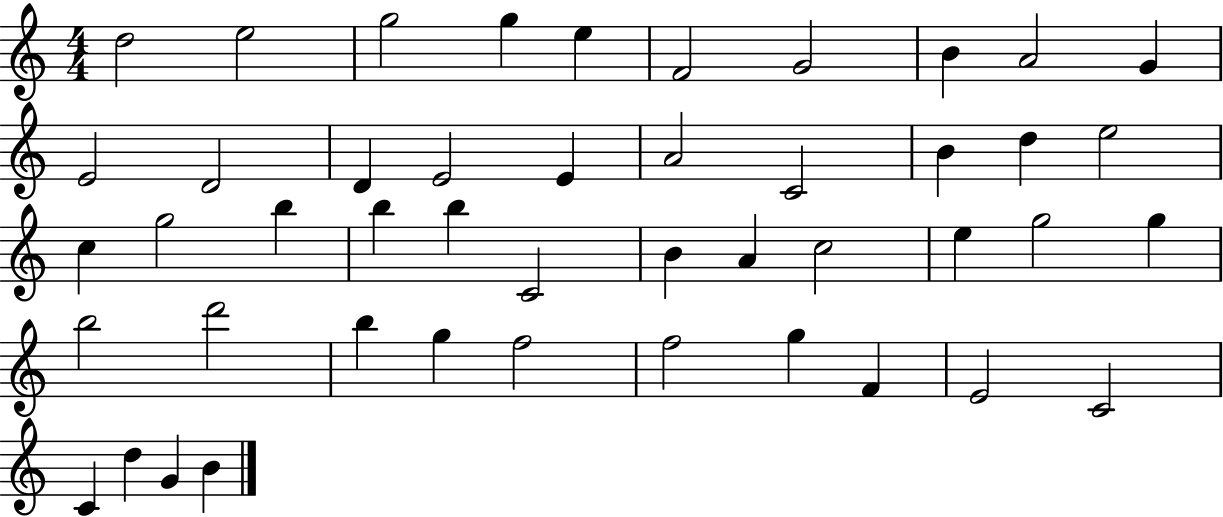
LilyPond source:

{
  \clef treble
  \numericTimeSignature
  \time 4/4
  \key c \major
  d''2 e''2 | g''2 g''4 e''4 | f'2 g'2 | b'4 a'2 g'4 | \break e'2 d'2 | d'4 e'2 e'4 | a'2 c'2 | b'4 d''4 e''2 | \break c''4 g''2 b''4 | b''4 b''4 c'2 | b'4 a'4 c''2 | e''4 g''2 g''4 | \break b''2 d'''2 | b''4 g''4 f''2 | f''2 g''4 f'4 | e'2 c'2 | \break c'4 d''4 g'4 b'4 | \bar "|."
}